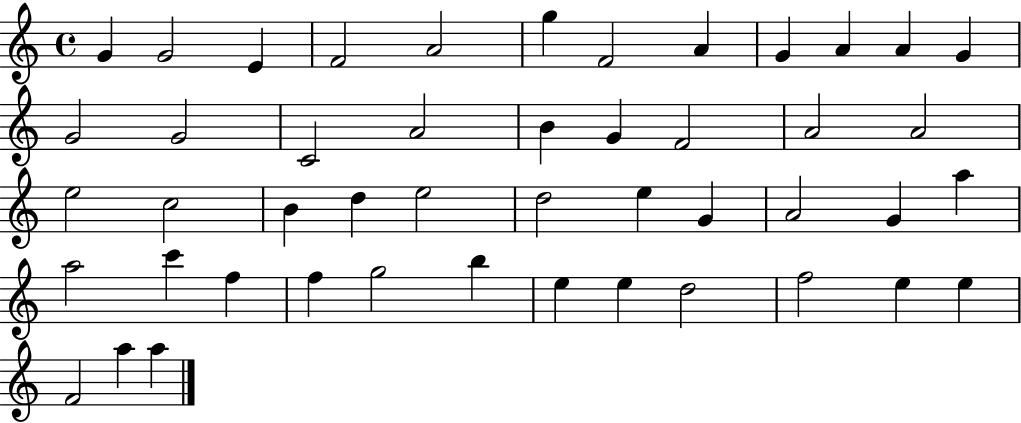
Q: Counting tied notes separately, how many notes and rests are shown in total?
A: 47